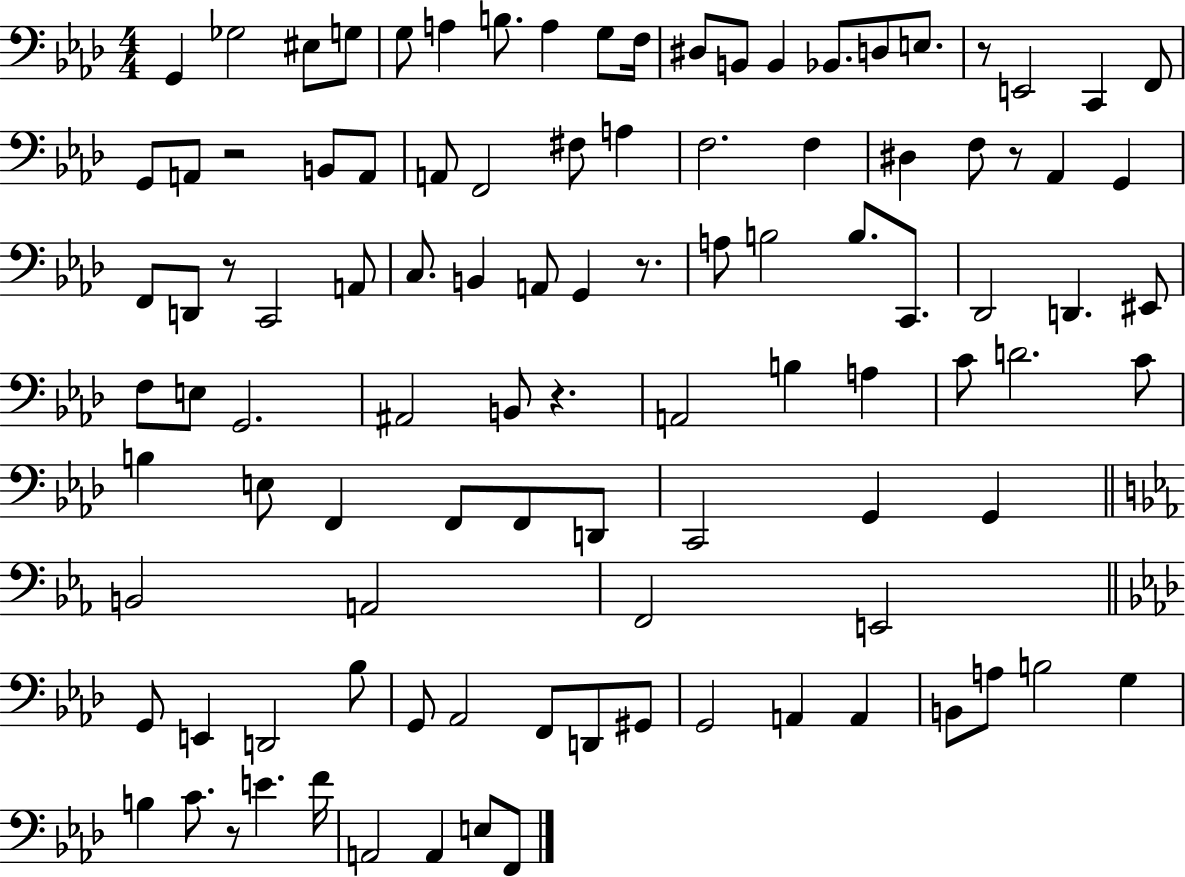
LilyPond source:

{
  \clef bass
  \numericTimeSignature
  \time 4/4
  \key aes \major
  g,4 ges2 eis8 g8 | g8 a4 b8. a4 g8 f16 | dis8 b,8 b,4 bes,8. d8 e8. | r8 e,2 c,4 f,8 | \break g,8 a,8 r2 b,8 a,8 | a,8 f,2 fis8 a4 | f2. f4 | dis4 f8 r8 aes,4 g,4 | \break f,8 d,8 r8 c,2 a,8 | c8. b,4 a,8 g,4 r8. | a8 b2 b8. c,8. | des,2 d,4. eis,8 | \break f8 e8 g,2. | ais,2 b,8 r4. | a,2 b4 a4 | c'8 d'2. c'8 | \break b4 e8 f,4 f,8 f,8 d,8 | c,2 g,4 g,4 | \bar "||" \break \key ees \major b,2 a,2 | f,2 e,2 | \bar "||" \break \key aes \major g,8 e,4 d,2 bes8 | g,8 aes,2 f,8 d,8 gis,8 | g,2 a,4 a,4 | b,8 a8 b2 g4 | \break b4 c'8. r8 e'4. f'16 | a,2 a,4 e8 f,8 | \bar "|."
}